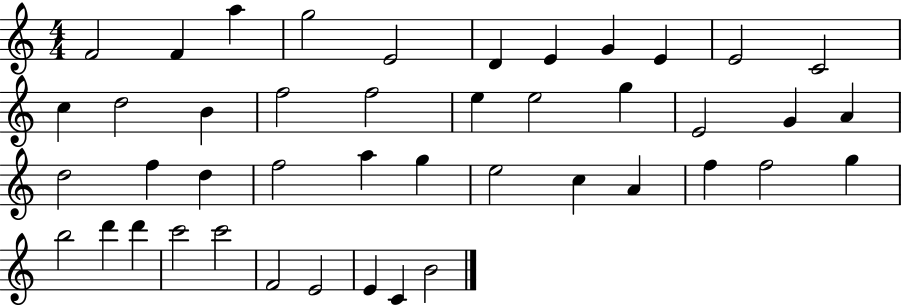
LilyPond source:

{
  \clef treble
  \numericTimeSignature
  \time 4/4
  \key c \major
  f'2 f'4 a''4 | g''2 e'2 | d'4 e'4 g'4 e'4 | e'2 c'2 | \break c''4 d''2 b'4 | f''2 f''2 | e''4 e''2 g''4 | e'2 g'4 a'4 | \break d''2 f''4 d''4 | f''2 a''4 g''4 | e''2 c''4 a'4 | f''4 f''2 g''4 | \break b''2 d'''4 d'''4 | c'''2 c'''2 | f'2 e'2 | e'4 c'4 b'2 | \break \bar "|."
}